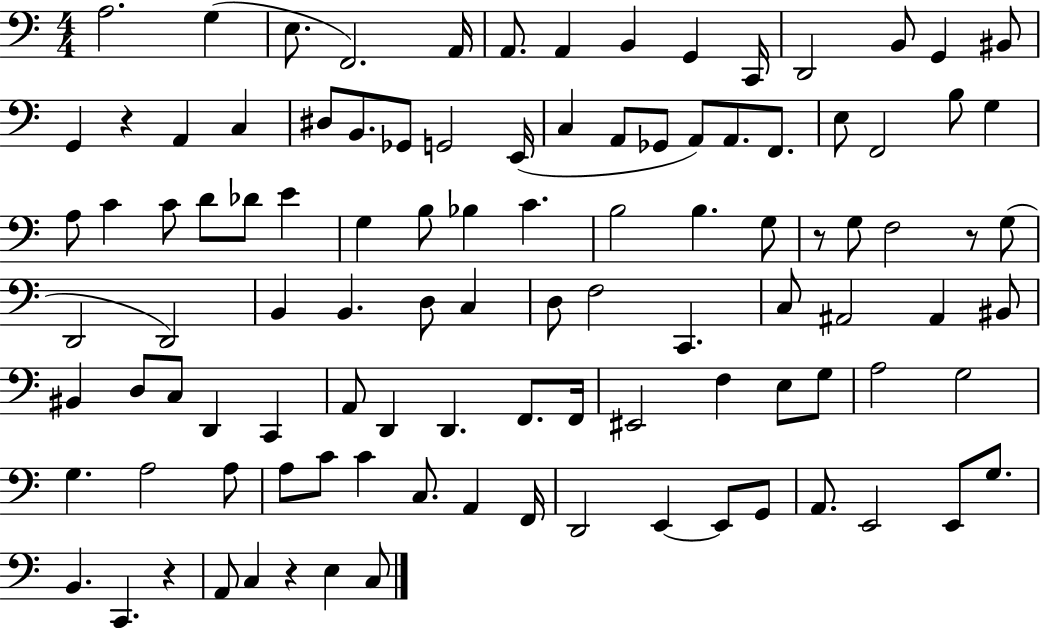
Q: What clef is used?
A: bass